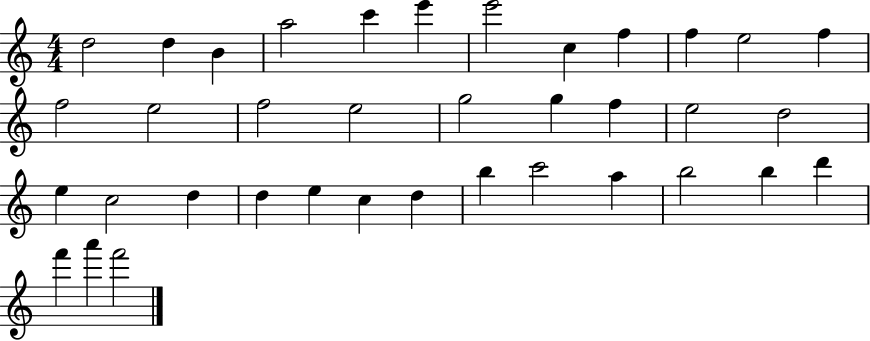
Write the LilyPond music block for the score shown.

{
  \clef treble
  \numericTimeSignature
  \time 4/4
  \key c \major
  d''2 d''4 b'4 | a''2 c'''4 e'''4 | e'''2 c''4 f''4 | f''4 e''2 f''4 | \break f''2 e''2 | f''2 e''2 | g''2 g''4 f''4 | e''2 d''2 | \break e''4 c''2 d''4 | d''4 e''4 c''4 d''4 | b''4 c'''2 a''4 | b''2 b''4 d'''4 | \break f'''4 a'''4 f'''2 | \bar "|."
}